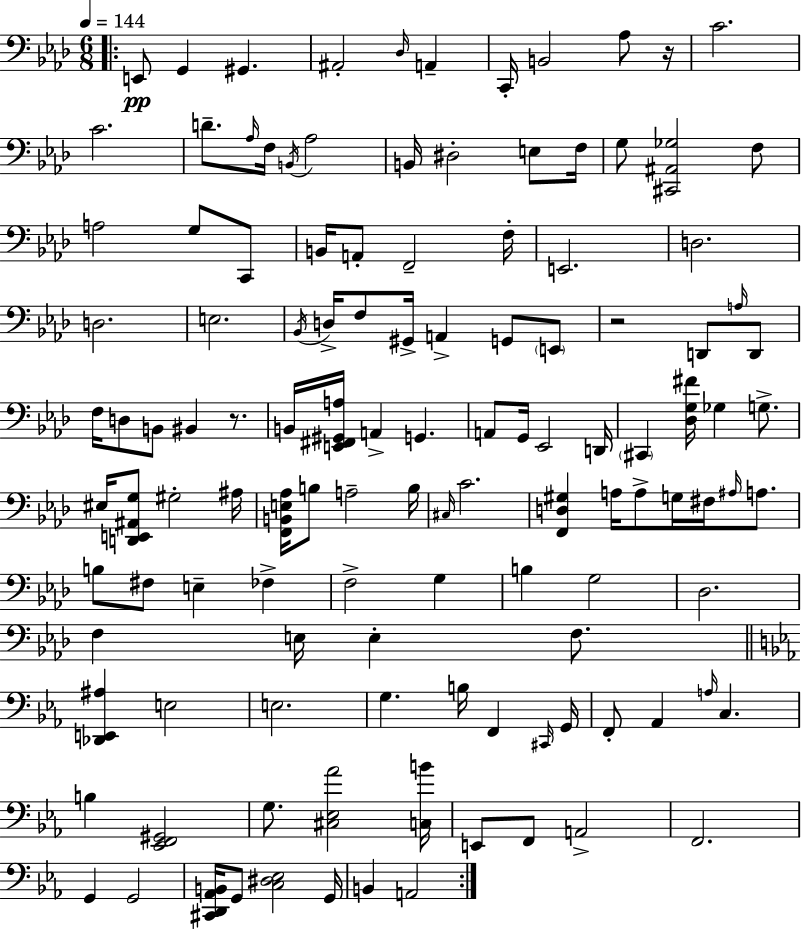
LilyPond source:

{
  \clef bass
  \numericTimeSignature
  \time 6/8
  \key f \minor
  \tempo 4 = 144
  \repeat volta 2 { \bar ".|:" e,8\pp g,4 gis,4. | ais,2-. \grace { des16 } a,4-- | c,16-. b,2 aes8 r16 | c'2. | \break c'2. | d'8.-- \grace { aes16 } f16 \acciaccatura { b,16 } aes2 | b,16 dis2-. e8 f16 | g8 <cis, ais, ges>2 f8 | \break a2 g8 c,8 | b,16 a,8-. f,2-- f16-. | e,2. | d2. | \break d2. | e2. | \acciaccatura { bes,16 } d16-> f8 gis,16-> a,4-> g,8 \parenthesize e,8 | r2 d,8 \grace { a16 } d,8 | \break f16 d8 b,8 bis,4 r8. | b,16 <e, fis, gis, a>16 a,4-> g,4. | a,8 g,16 ees,2 d,16 | \parenthesize cis,4 <des g fis'>16 ges4 g8.-> | \break eis16 <d, e, ais, g>8 gis2-. ais16 | <f, b, e aes>16 b8 a2-- b16 | \grace { cis16 } c'2. | <f, d gis>4 a16 a8-> g16 fis16 \grace { ais16 } a8. | \break b8 fis8 e4-- fes4-> | f2-> g4 | b4 g2 | des2. | \break f4 e16 e4-. f8. | \bar "||" \break \key ees \major <des, e, ais>4 e2 | e2. | g4. b16 f,4 \grace { cis,16 } g,16 | f,8-. aes,4 \grace { a16 } c4. | \break b4 <ees, f, gis,>2 | g8. <cis ees aes'>2 <c b'>16 | e,8 f,8 a,2-> | f,2. | \break g,4 g,2 | <cis, d, aes, b,>16 g,8 <c dis ees>2 g,16 | b,4 a,2 | }
}